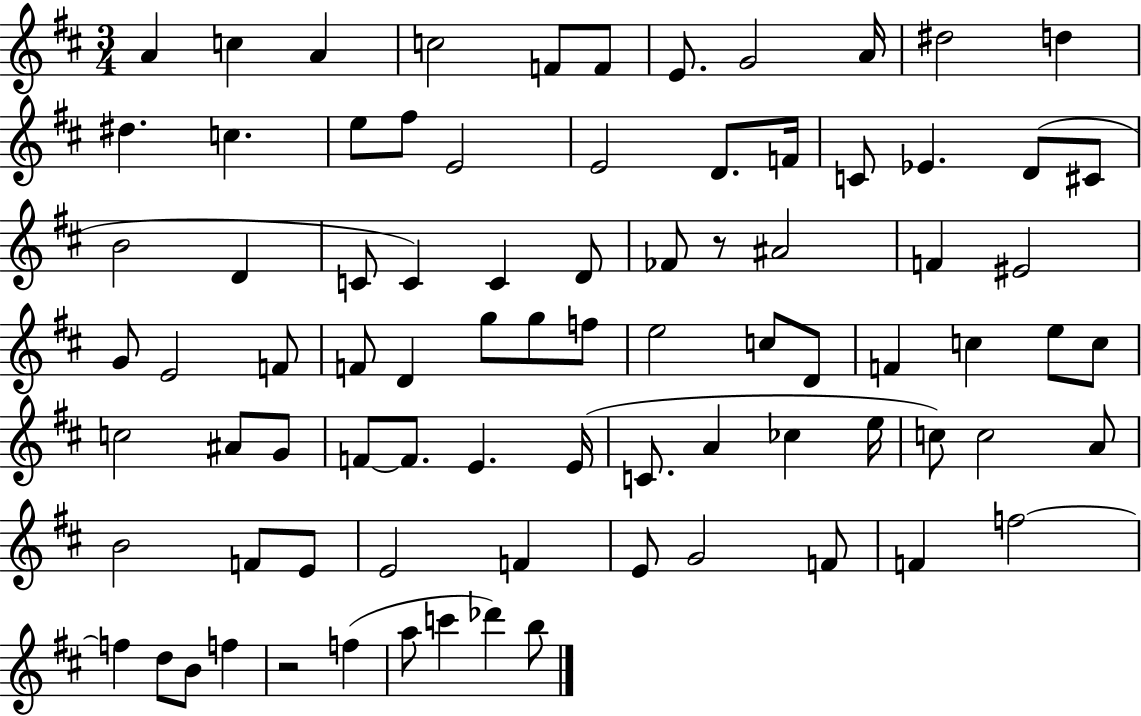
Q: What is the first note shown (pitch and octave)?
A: A4